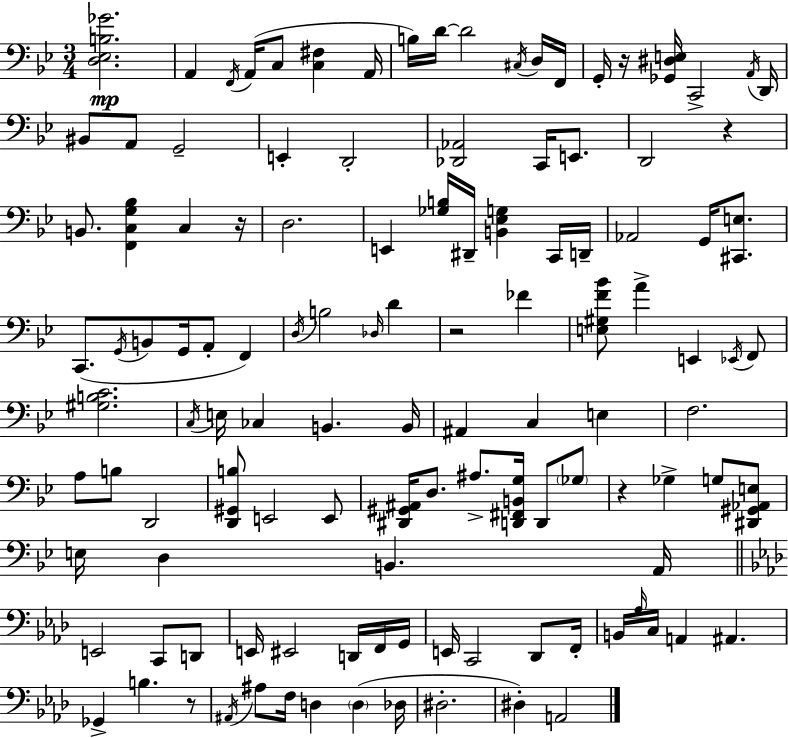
{
  \clef bass
  \numericTimeSignature
  \time 3/4
  \key g \minor
  <d ees b ges'>2.\mp | a,4 \acciaccatura { f,16 }( a,16 c8 <c fis>4 a,16 | b16) d'16~ d'2 \acciaccatura { cis16 } d16 f,16 | g,16-. r16 <ges, dis e>16 c,2-> \acciaccatura { a,16 } d,16 | \break bis,8 a,8 g,2-- | e,4-. d,2-. | <des, aes,>2 c,16 e,8. | d,2 r4 | \break b,8. <f, c g bes>4 c4 r16 | d2. | e,4 <ges b>16 dis,16-- <b, ees g>4 c,16 d,16-- | aes,2 g,16 <cis, e>8. | \break c,8.( \acciaccatura { g,16 } b,8 g,16 a,8-. f,4) | \acciaccatura { d16 } b2 \grace { des16 } d'4 | r2 fes'4 | <e gis f' bes'>8 a'4-> e,4 \acciaccatura { ees,16 } f,8 | \break <gis b c'>2. | \acciaccatura { c16 } e16 ces4 b,4. b,16 | ais,4 c4 e4 | f2. | \break a8 b8 d,2 | <d, gis, b>8 e,2 e,8 | <dis, gis, ais,>16 d8. ais8.-> <d, fis, b, g>16 d,8 \parenthesize ges8 | r4 ges4-> g8 <dis, gis, aes, e>8 | \break e16 d4 b,4. a,16 | \bar "||" \break \key aes \major e,2 c,8 d,8 | e,16 eis,2 d,16 f,16 g,16 | e,16 c,2 des,8 f,16-. | b,16 \grace { aes16 } c16 a,4 ais,4. | \break ges,4-> b4. r8 | \acciaccatura { ais,16 } ais8 f16 d4 \parenthesize d4( des16 | dis2.-. | dis4-.) a,2 | \break \bar "|."
}